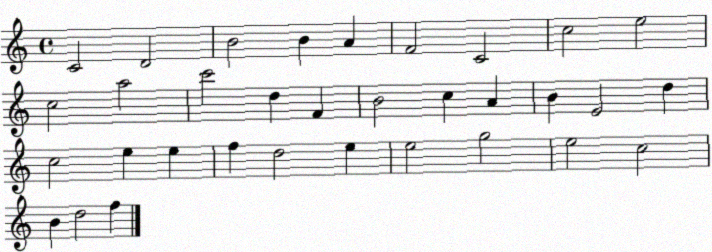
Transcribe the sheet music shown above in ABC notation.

X:1
T:
M:C
L:1/8
K:C
C4 D4 | B4 B2 A2 | F4 C4 | c4 e4 |
c4 a4 | c'4 d2 F2 | B4 c2 A2 | B2 E4 d2 |
c4 e2 e2 | f2 d4 e2 | e4 g4 | e4 c4 |
B2 d4 f2 |]